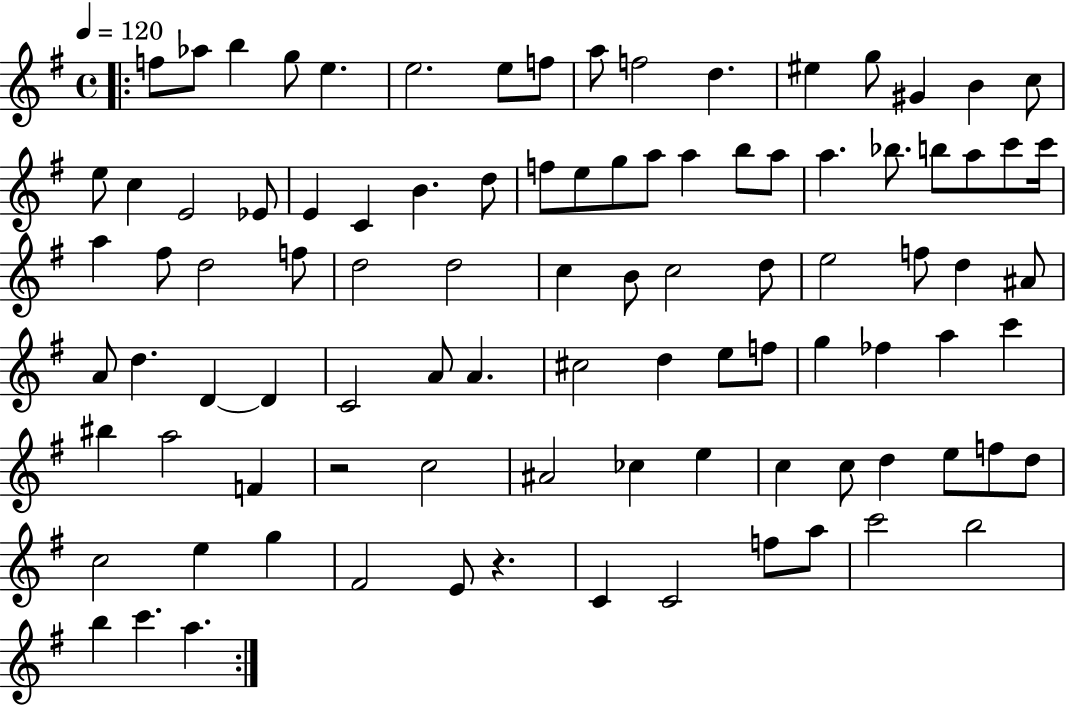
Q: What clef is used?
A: treble